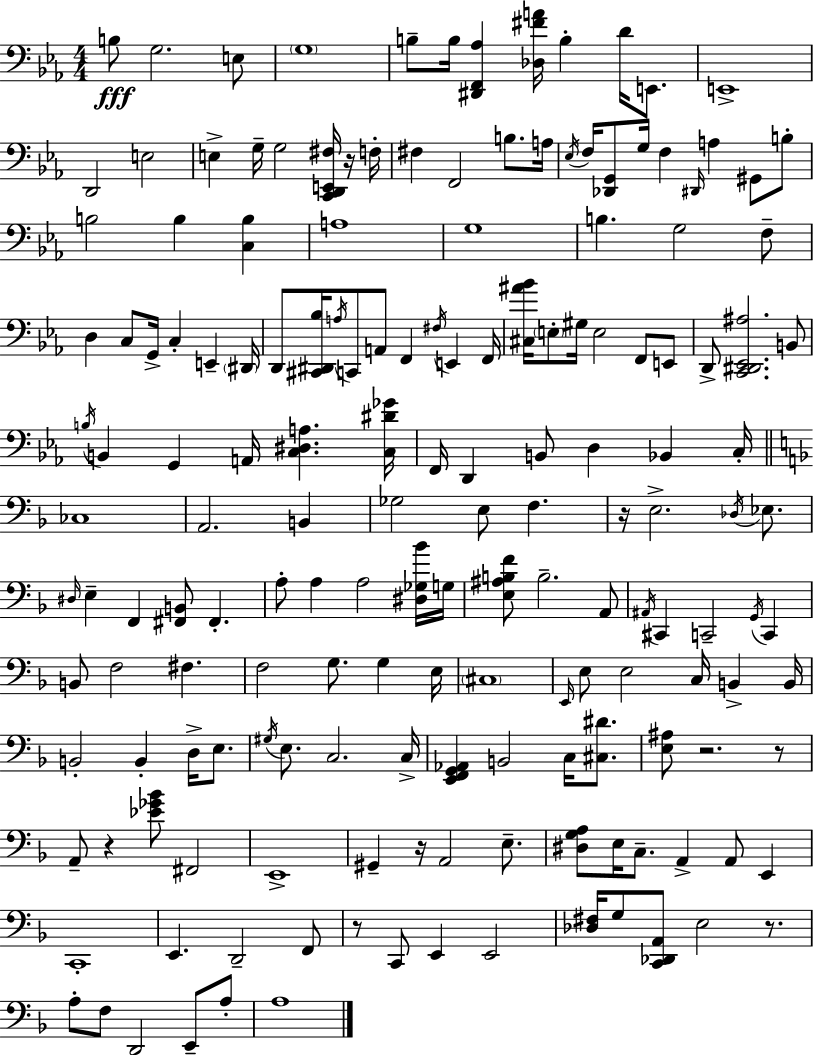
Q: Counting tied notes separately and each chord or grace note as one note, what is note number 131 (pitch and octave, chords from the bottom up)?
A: A2